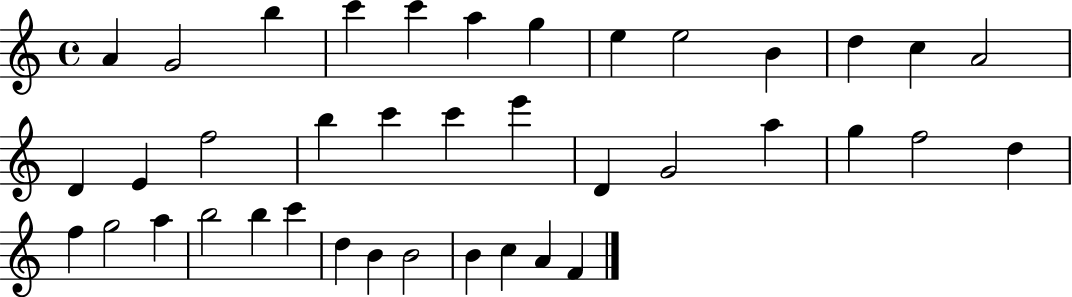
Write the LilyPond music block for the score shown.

{
  \clef treble
  \time 4/4
  \defaultTimeSignature
  \key c \major
  a'4 g'2 b''4 | c'''4 c'''4 a''4 g''4 | e''4 e''2 b'4 | d''4 c''4 a'2 | \break d'4 e'4 f''2 | b''4 c'''4 c'''4 e'''4 | d'4 g'2 a''4 | g''4 f''2 d''4 | \break f''4 g''2 a''4 | b''2 b''4 c'''4 | d''4 b'4 b'2 | b'4 c''4 a'4 f'4 | \break \bar "|."
}